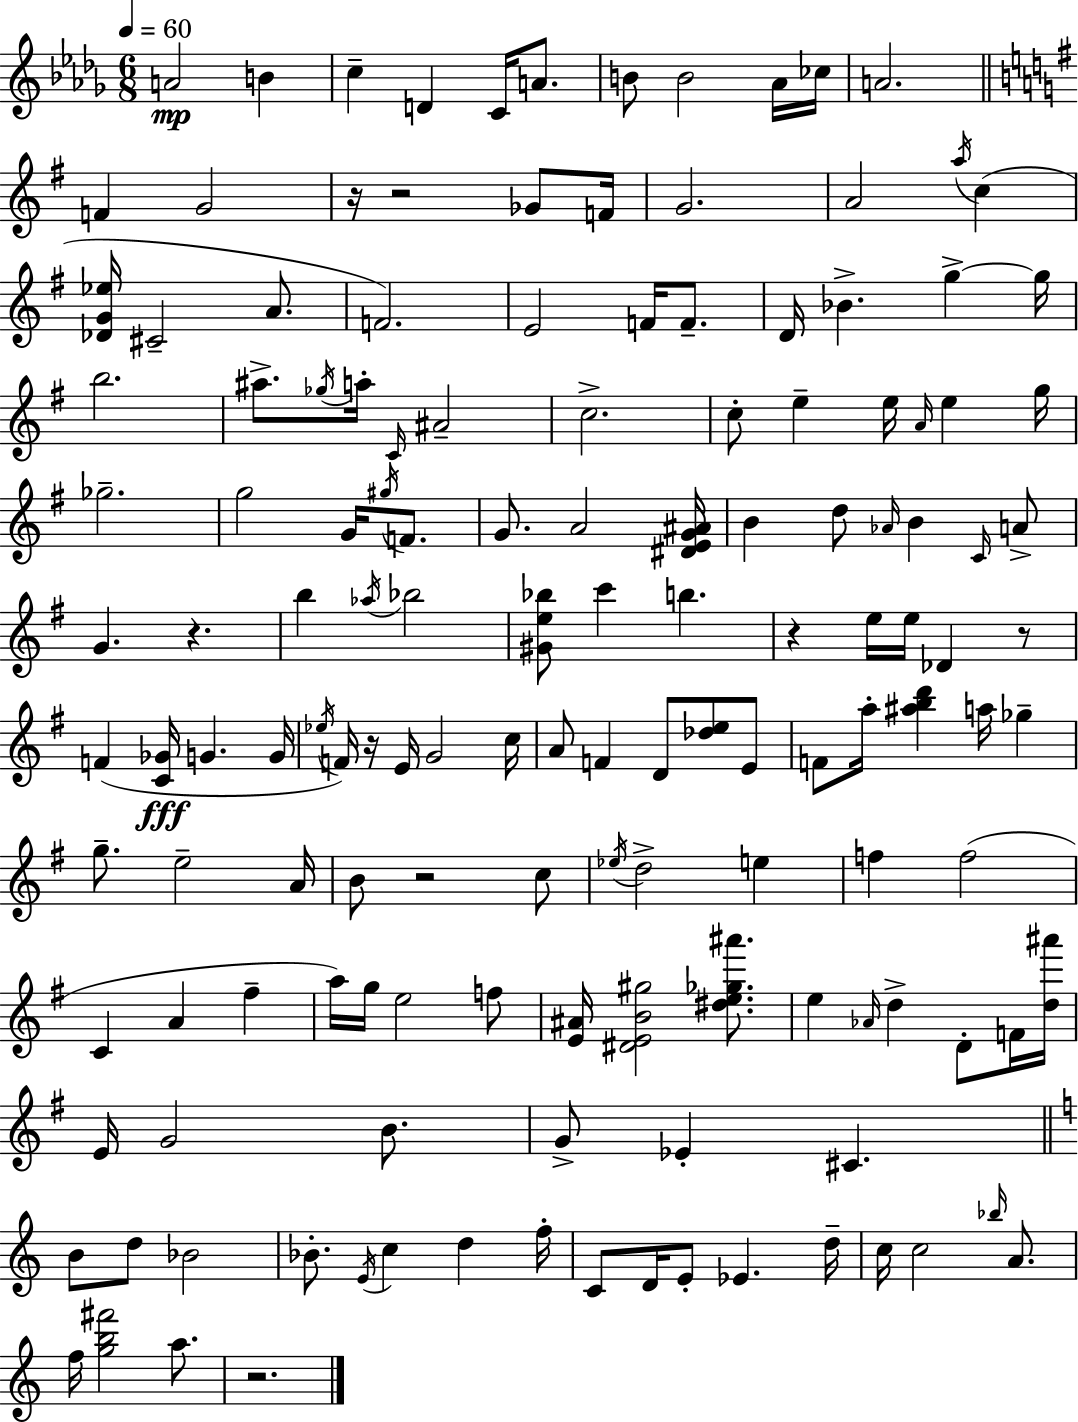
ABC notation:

X:1
T:
M:6/8
L:1/8
Q:1/4=60
K:Bbm
!mp!=A4 =B2 | !tenuto!c2 =D2 C/2 =A3/2 | =B =B4 A/2 _c/2 | =A6 ||
K:G
=F2 G4 | z/2 z4 _G =F/2 | G6 | A4 {/a/2} (c2 |
[_DG_e]/2 !tenuto!^C4 A3/2 | =F6) | E4 =F/2 !tenuto!=F3/2 | D/2 !accent!_B3 !accent!g2- g/2 |
b6 | !accent!^a3/2 {/_g/2} .=a/2 {C/2} !tenuto!^A4 | !accent!c6 | .c !tenuto!e2 e/2 {A/2} e2 g/2 |
!tenuto!_g6 | g4 G/2 {/^g/2} =F3/2 | G3/2 A4 [^DEG^A]/2 | B2 d {_A/2} B2 {C/2} !accent!=A |
G3 z3 | b2 {/_a/2} _b4 | [^Ge_b] c'2 =b3 | z2 e/2 e/2 _D2 z |
(=F2 !fff![C_G]/2 =G3 =G/2 | {/_e/2} =F/2) z/2 =E/2 G4 c/2 | A =F2 D [_de] E | =F .a/2 [^abd']2 =a/2 !tenuto!_g2 |
!tenuto!g3/2 !tenuto!e4 A/2 | B z4 c | {/_e/2} !accent!d4 =e2 | =f2 (=f4 |
C2 A2 !tenuto!f2 | a/2) g/2 e4 =f | [E^A]/2 [^DEB^g]4 [^de_g^a']3/2 | e2 {_A/2} !accent!d2 .D =F/2 [d^a']/2 |
E/2 G4 B3/2 | !accent!G ._E2 ^C3 ||
K:Am
B d _B4 | ._B3/2 {/E/2} c2 d2 .f/2 | C D/2 .E _E3 !tenuto!d/2 | c/2 c4 {_b/2} A3/2 |
f/2 [gb^f']4 a3/2 | z6 |]